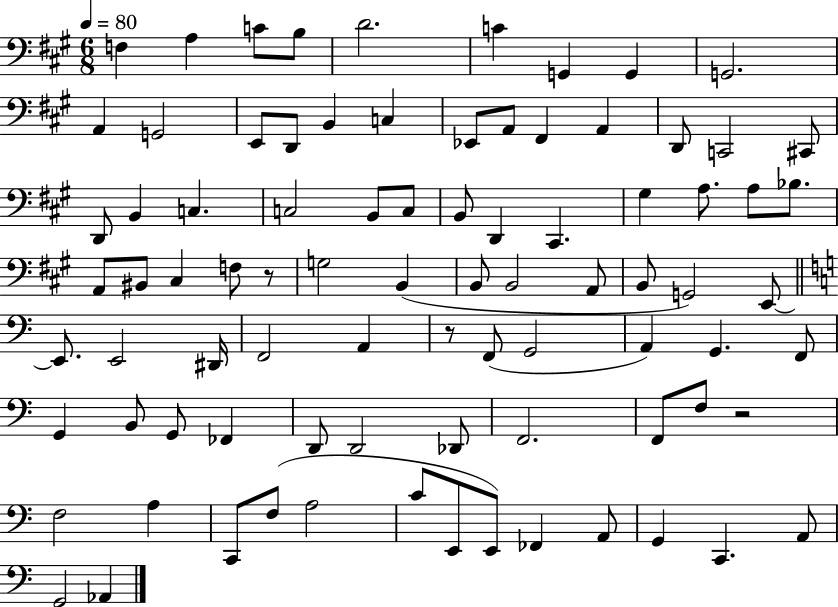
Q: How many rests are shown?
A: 3